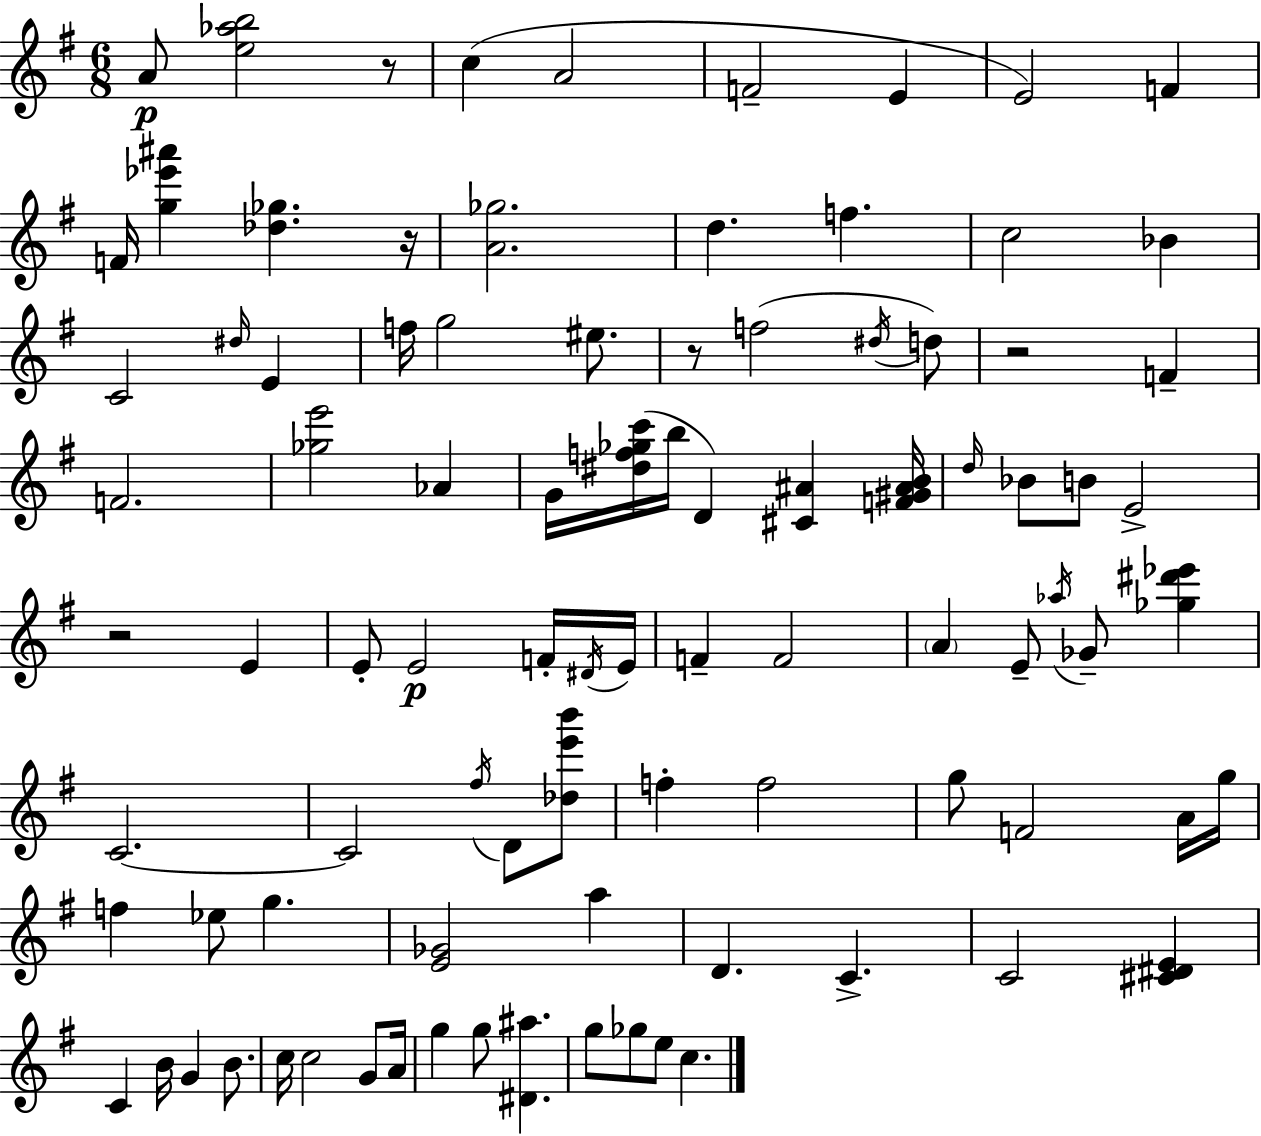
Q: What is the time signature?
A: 6/8